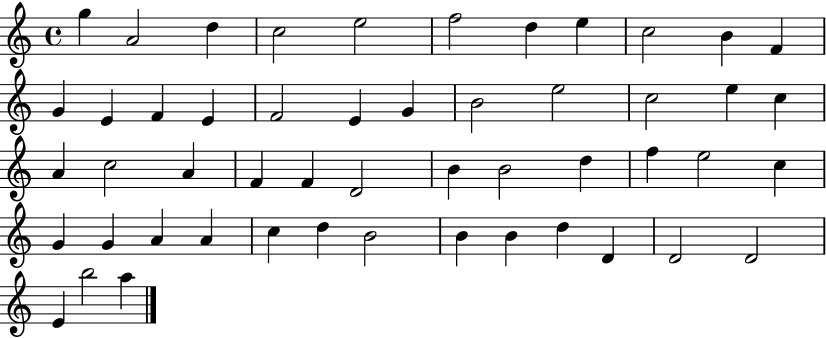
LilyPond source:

{
  \clef treble
  \time 4/4
  \defaultTimeSignature
  \key c \major
  g''4 a'2 d''4 | c''2 e''2 | f''2 d''4 e''4 | c''2 b'4 f'4 | \break g'4 e'4 f'4 e'4 | f'2 e'4 g'4 | b'2 e''2 | c''2 e''4 c''4 | \break a'4 c''2 a'4 | f'4 f'4 d'2 | b'4 b'2 d''4 | f''4 e''2 c''4 | \break g'4 g'4 a'4 a'4 | c''4 d''4 b'2 | b'4 b'4 d''4 d'4 | d'2 d'2 | \break e'4 b''2 a''4 | \bar "|."
}